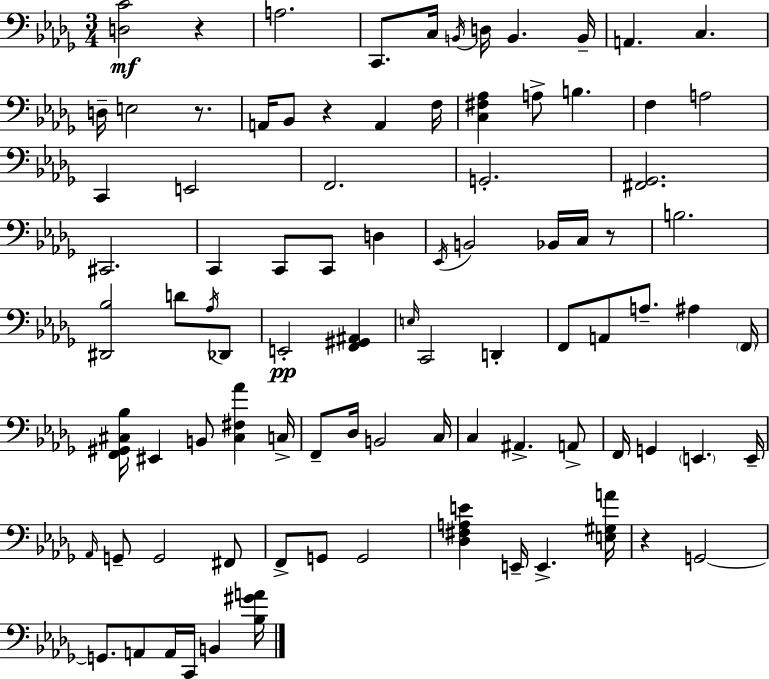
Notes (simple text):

[D3,C4]/h R/q A3/h. C2/e. C3/s {B2/s} D3/s B2/q. B2/s A2/q. C3/q. D3/s E3/h R/e. A2/s Bb2/e R/q A2/q F3/s [C3,F#3,Ab3]/q A3/e B3/q. F3/q A3/h C2/q E2/h F2/h. G2/h. [F#2,Gb2]/h. C#2/h. C2/q C2/e C2/e D3/q {Eb2/s} B2/h Bb2/s C3/s R/e B3/h. [D#2,Bb3]/h D4/e {Ab3/s} Db2/e E2/h [F2,G#2,A#2]/q {E3/s} C2/h D2/q F2/e A2/e A3/e. A#3/q F2/s [F2,G#2,C#3,Bb3]/s E#2/q B2/e [C#3,F#3,Ab4]/q C3/s F2/e Db3/s B2/h C3/s C3/q A#2/q. A2/e F2/s G2/q E2/q. E2/s {Ab2/s} G2/e G2/h F#2/e F2/e G2/e G2/h [Db3,F#3,A3,E4]/q E2/s E2/q. [E3,G#3,A4]/s R/q G2/h G2/e. A2/e A2/s C2/s B2/q [Bb3,G#4,A4]/s